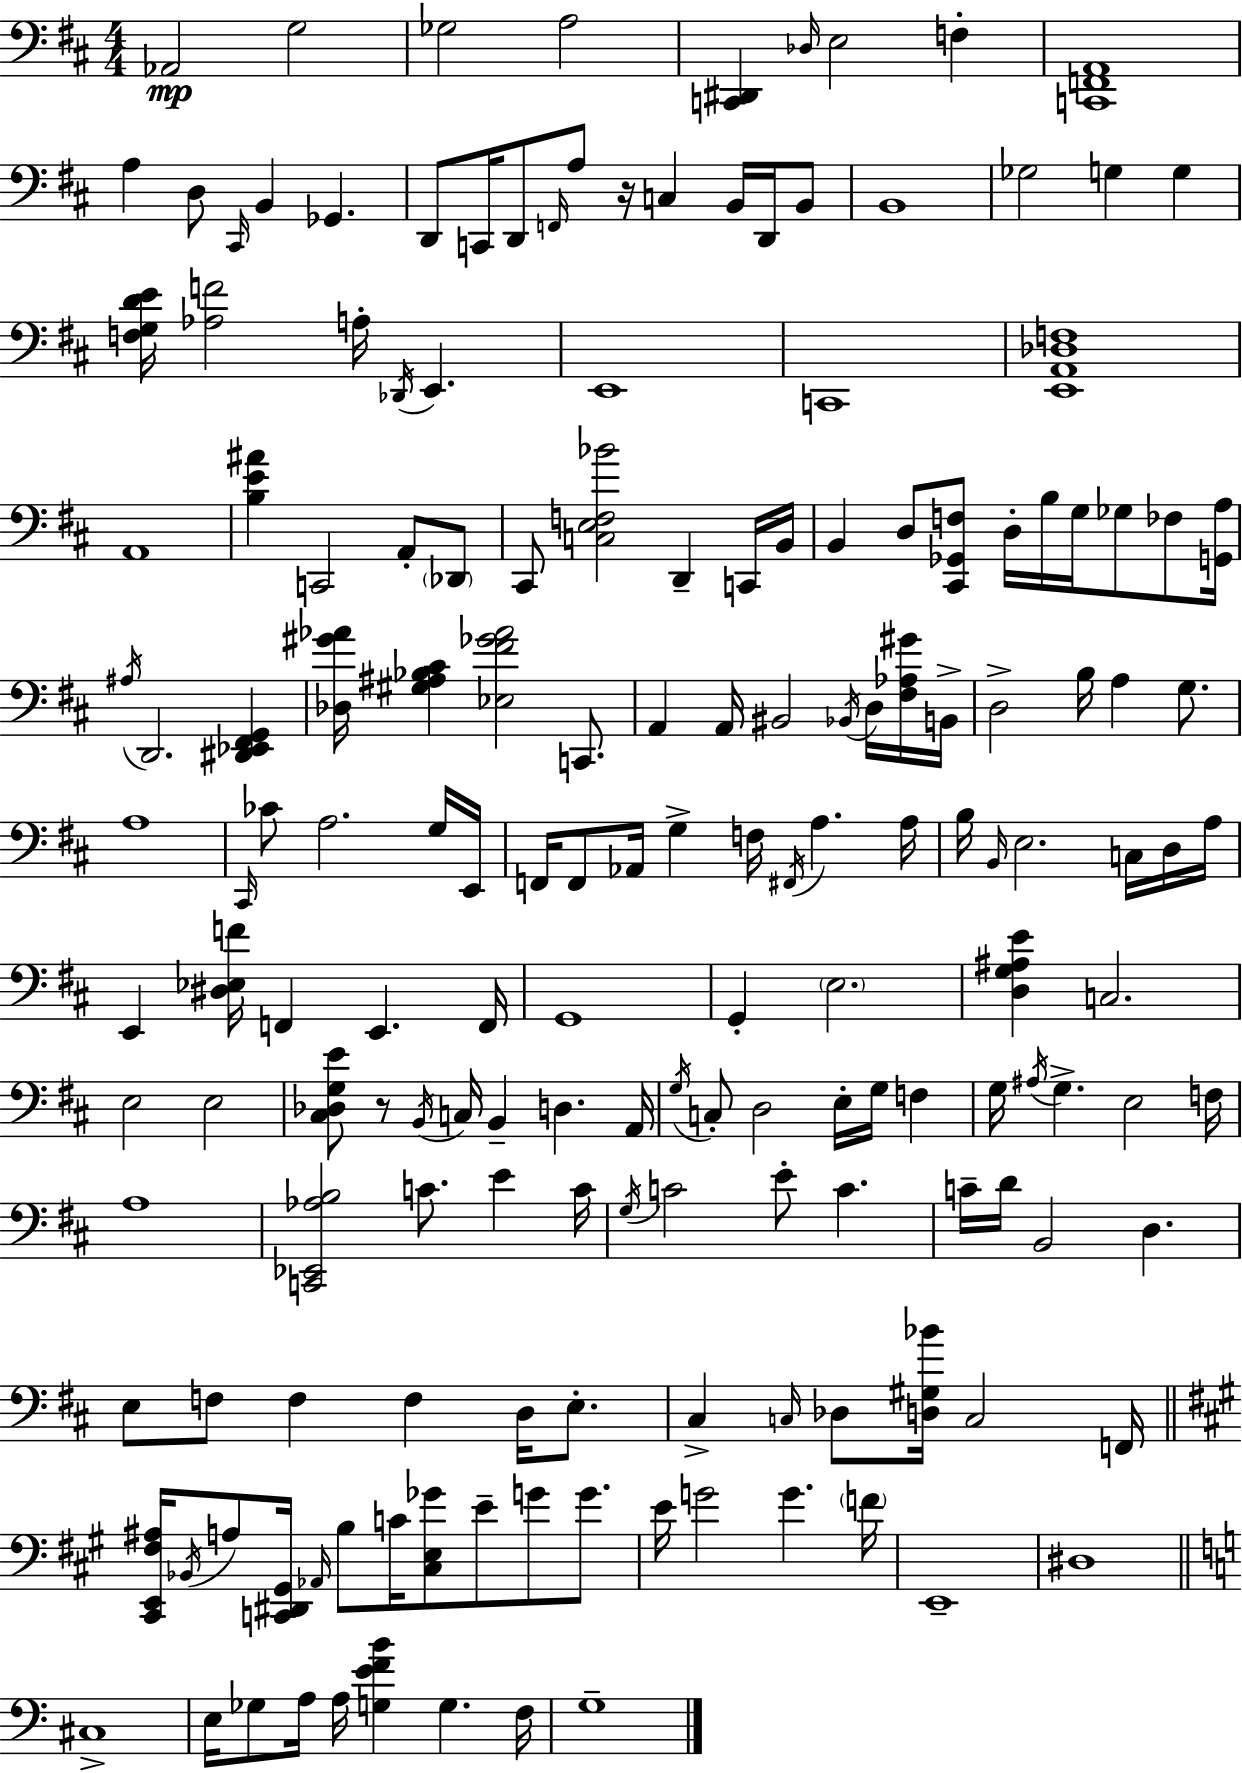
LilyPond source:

{
  \clef bass
  \numericTimeSignature
  \time 4/4
  \key d \major
  aes,2\mp g2 | ges2 a2 | <c, dis,>4 \grace { des16 } e2 f4-. | <c, f, a,>1 | \break a4 d8 \grace { cis,16 } b,4 ges,4. | d,8 c,16 d,8 \grace { f,16 } a8 r16 c4 b,16 d,16 b,8 | b,1 | ges2 g4 g4 | \break <f g d' e'>16 <aes f'>2 a16-. \acciaccatura { des,16 } e,4. | e,1 | c,1 | <e, a, des f>1 | \break a,1 | <b e' ais'>4 c,2 a,8-. \parenthesize des,8 | cis,8 <c e f bes'>2 d,4-- c,16 b,16 | b,4 d8 <cis, ges, f>8 d16-. b16 g16 ges8 fes8 <g, a>16 | \break \acciaccatura { ais16 } d,2. <dis, ees, fis, g,>4 | <des gis' aes'>16 <gis ais bes cis'>4 <ees fis' ges' aes'>2 c,8. | a,4 a,16 bis,2 \acciaccatura { bes,16 } d16 <fis aes gis'>16 b,16-> | d2-> b16 a4 g8. | \break a1 | \grace { cis,16 } ces'8 a2. g16 e,16 | f,16 f,8 aes,16 g4-> f16 \acciaccatura { fis,16 } a4. a16 | b16 \grace { b,16 } e2. c16 d16 a16 | \break e,4 <dis ees f'>16 f,4 e,4. f,16 | g,1 | g,4-. \parenthesize e2. | <d g ais e'>4 c2. | \break e2 e2 | <cis des g e'>8 r8 \acciaccatura { b,16 } c16 b,4-- d4. a,16 | \acciaccatura { g16 } c8-. d2 e16-. g16 f4 | g16 \acciaccatura { ais16 } g4.-> e2 f16 | \break a1 | <c, ees, aes b>2 c'8. e'4 c'16 | \acciaccatura { g16 } c'2 e'8-. c'4. | c'16-- d'16 b,2 d4. | \break e8 f8 f4 f4 d16 e8.-. | cis4-> \grace { c16 } des8 <d gis bes'>16 c2 f,16 | \bar "||" \break \key a \major <cis, e, fis ais>16 \acciaccatura { bes,16 } a8 <c, dis, gis,>16 \grace { aes,16 } b8 c'16 <cis e ges'>8 e'8-- g'8 g'8. | e'16 g'2 g'4. \parenthesize f'16 | e,1-- | dis1 | \break \bar "||" \break \key c \major cis1-> | e16 ges8 a16 a16 <g e' f' b'>4 g4. f16 | g1-- | \bar "|."
}